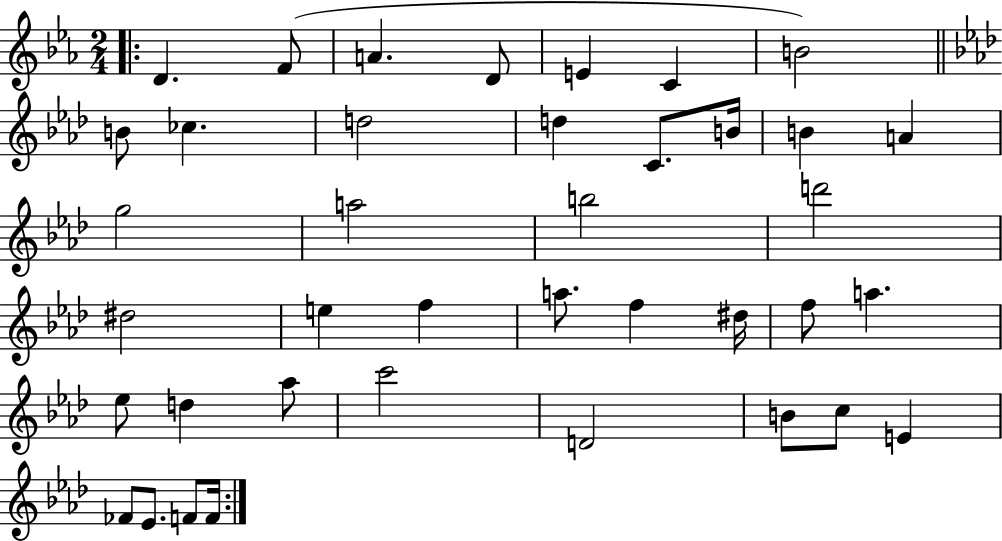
{
  \clef treble
  \numericTimeSignature
  \time 2/4
  \key ees \major
  \repeat volta 2 { \bar ".|:" d'4. f'8( | a'4. d'8 | e'4 c'4 | b'2) | \break \bar "||" \break \key aes \major b'8 ces''4. | d''2 | d''4 c'8. b'16 | b'4 a'4 | \break g''2 | a''2 | b''2 | d'''2 | \break dis''2 | e''4 f''4 | a''8. f''4 dis''16 | f''8 a''4. | \break ees''8 d''4 aes''8 | c'''2 | d'2 | b'8 c''8 e'4 | \break fes'8 ees'8. f'8 f'16 | }
}